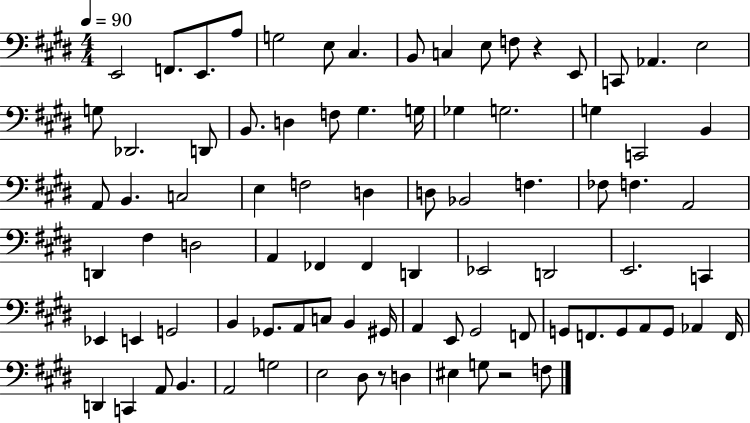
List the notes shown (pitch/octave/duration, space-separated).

E2/h F2/e. E2/e. A3/e G3/h E3/e C#3/q. B2/e C3/q E3/e F3/e R/q E2/e C2/e Ab2/q. E3/h G3/e Db2/h. D2/e B2/e. D3/q F3/e G#3/q. G3/s Gb3/q G3/h. G3/q C2/h B2/q A2/e B2/q. C3/h E3/q F3/h D3/q D3/e Bb2/h F3/q. Fb3/e F3/q. A2/h D2/q F#3/q D3/h A2/q Fb2/q Fb2/q D2/q Eb2/h D2/h E2/h. C2/q Eb2/q E2/q G2/h B2/q Gb2/e. A2/e C3/e B2/q G#2/s A2/q E2/e G#2/h F2/e G2/e F2/e. G2/e A2/e G2/e Ab2/q F2/s D2/q C2/q A2/e B2/q. A2/h G3/h E3/h D#3/e R/e D3/q E#3/q G3/e R/h F3/e